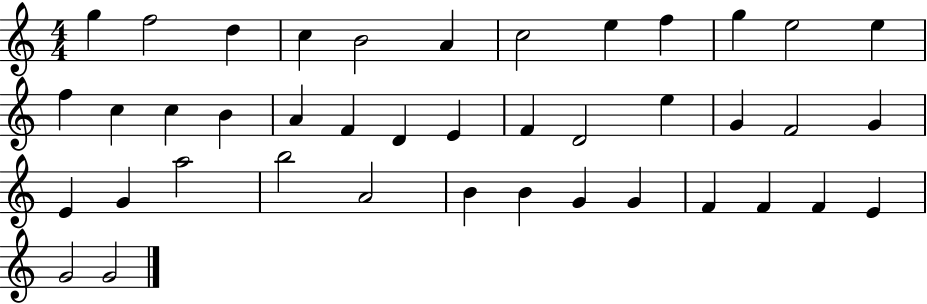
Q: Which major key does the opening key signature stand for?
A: C major